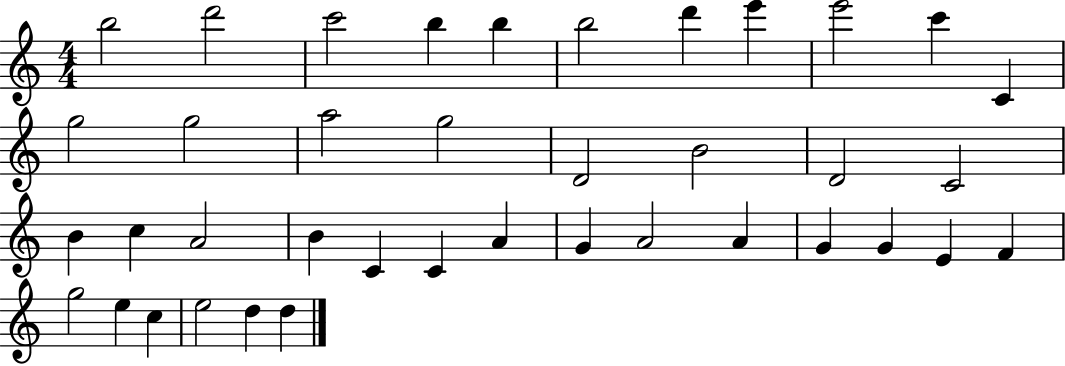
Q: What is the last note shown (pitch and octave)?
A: D5